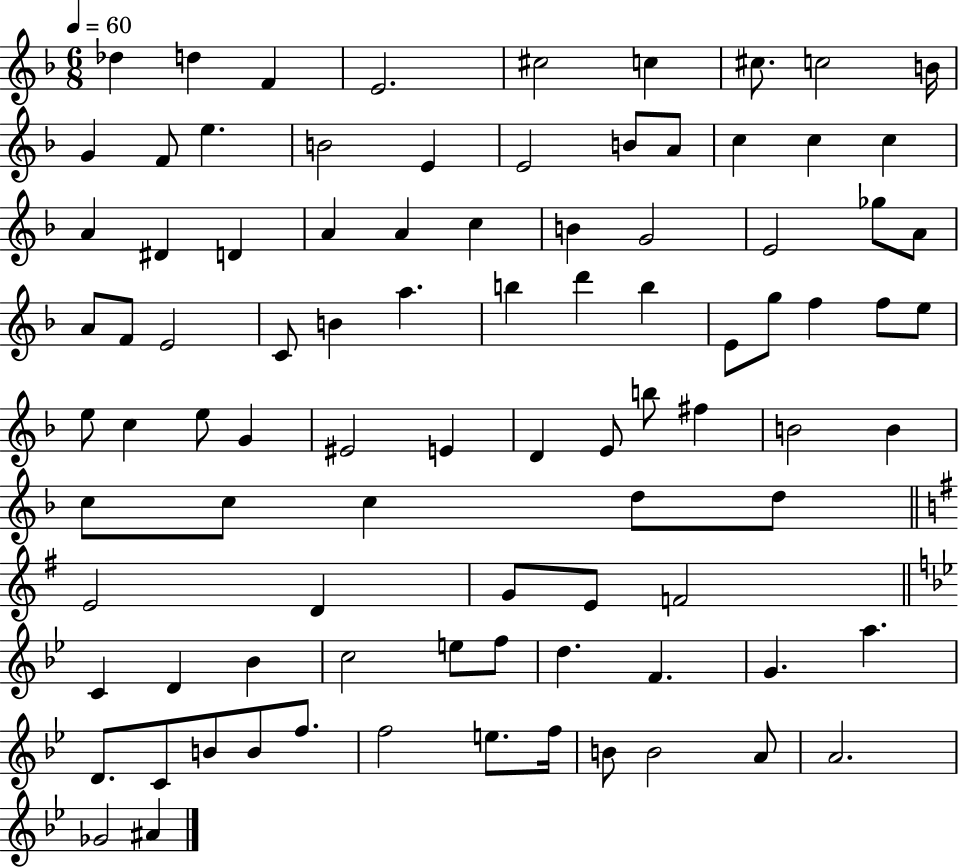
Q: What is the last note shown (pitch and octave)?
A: A#4